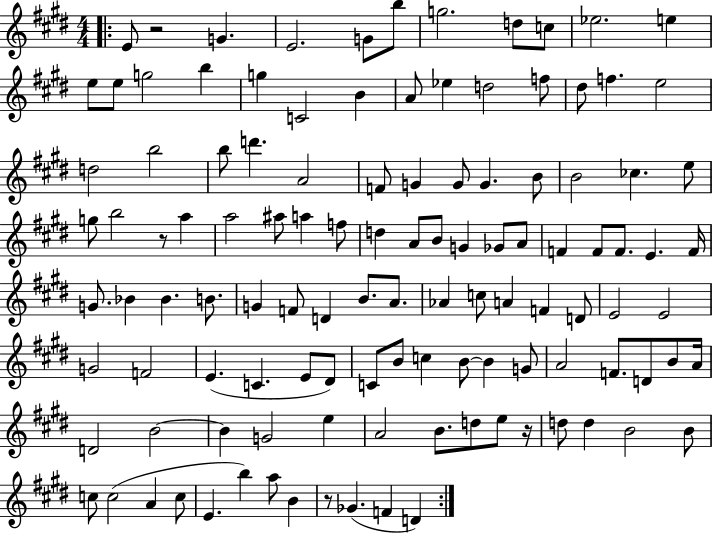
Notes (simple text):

E4/e R/h G4/q. E4/h. G4/e B5/e G5/h. D5/e C5/e Eb5/h. E5/q E5/e E5/e G5/h B5/q G5/q C4/h B4/q A4/e Eb5/q D5/h F5/e D#5/e F5/q. E5/h D5/h B5/h B5/e D6/q. A4/h F4/e G4/q G4/e G4/q. B4/e B4/h Cb5/q. E5/e G5/e B5/h R/e A5/q A5/h A#5/e A5/q F5/e D5/q A4/e B4/e G4/q Gb4/e A4/e F4/q F4/e F4/e. E4/q. F4/s G4/e. Bb4/q Bb4/q. B4/e. G4/q F4/e D4/q B4/e. A4/e. Ab4/q C5/e A4/q F4/q D4/e E4/h E4/h G4/h F4/h E4/q. C4/q. E4/e D#4/e C4/e B4/e C5/q B4/e B4/q G4/e A4/h F4/e. D4/e B4/e A4/s D4/h B4/h B4/q G4/h E5/q A4/h B4/e. D5/e E5/e R/s D5/e D5/q B4/h B4/e C5/e C5/h A4/q C5/e E4/q. B5/q A5/e B4/q R/e Gb4/q. F4/q D4/q